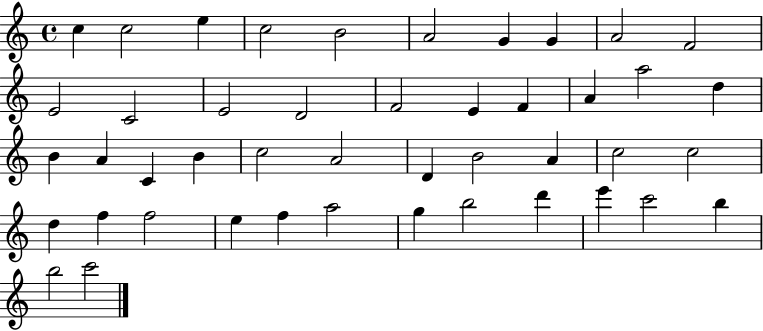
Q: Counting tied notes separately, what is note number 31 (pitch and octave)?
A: C5